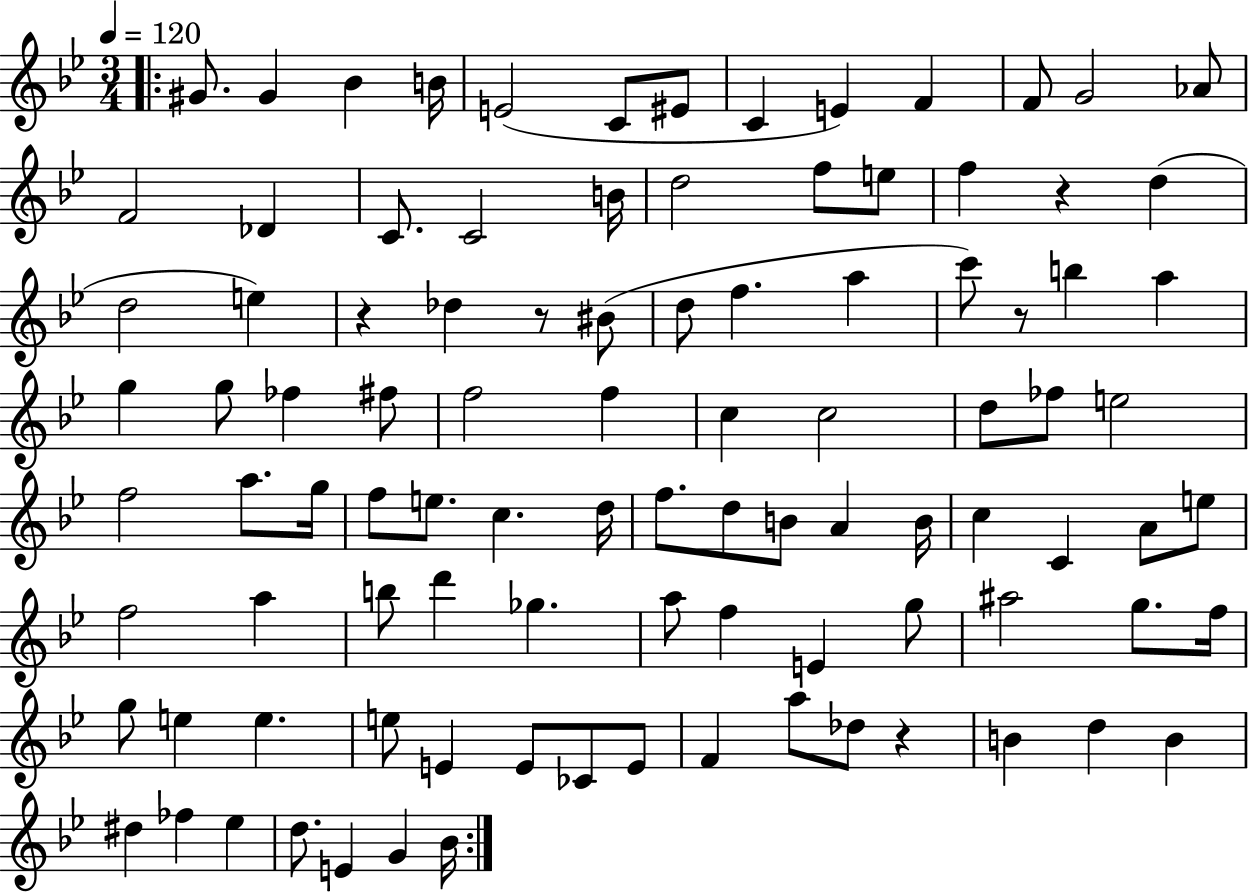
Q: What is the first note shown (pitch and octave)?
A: G#4